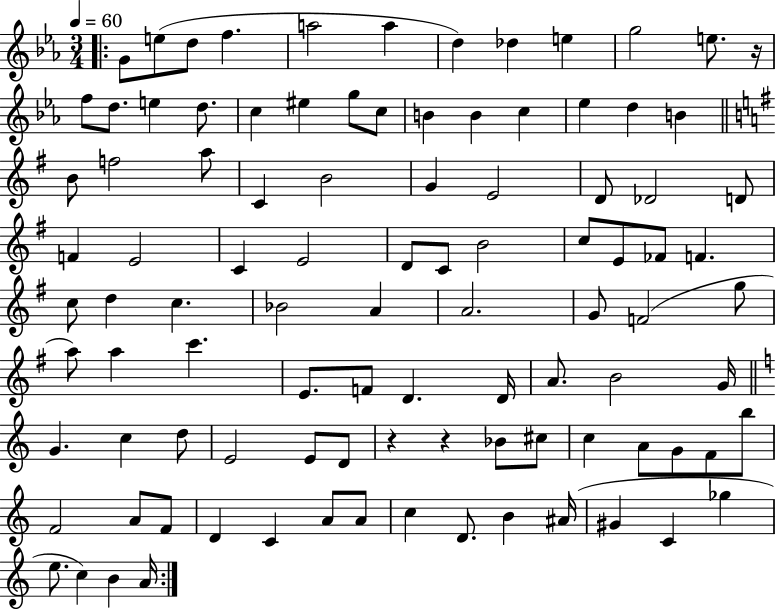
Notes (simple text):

G4/e E5/e D5/e F5/q. A5/h A5/q D5/q Db5/q E5/q G5/h E5/e. R/s F5/e D5/e. E5/q D5/e. C5/q E#5/q G5/e C5/e B4/q B4/q C5/q Eb5/q D5/q B4/q B4/e F5/h A5/e C4/q B4/h G4/q E4/h D4/e Db4/h D4/e F4/q E4/h C4/q E4/h D4/e C4/e B4/h C5/e E4/e Fb4/e F4/q. C5/e D5/q C5/q. Bb4/h A4/q A4/h. G4/e F4/h G5/e A5/e A5/q C6/q. E4/e. F4/e D4/q. D4/s A4/e. B4/h G4/s G4/q. C5/q D5/e E4/h E4/e D4/e R/q R/q Bb4/e C#5/e C5/q A4/e G4/e F4/e B5/e F4/h A4/e F4/e D4/q C4/q A4/e A4/e C5/q D4/e. B4/q A#4/s G#4/q C4/q Gb5/q E5/e. C5/q B4/q A4/s